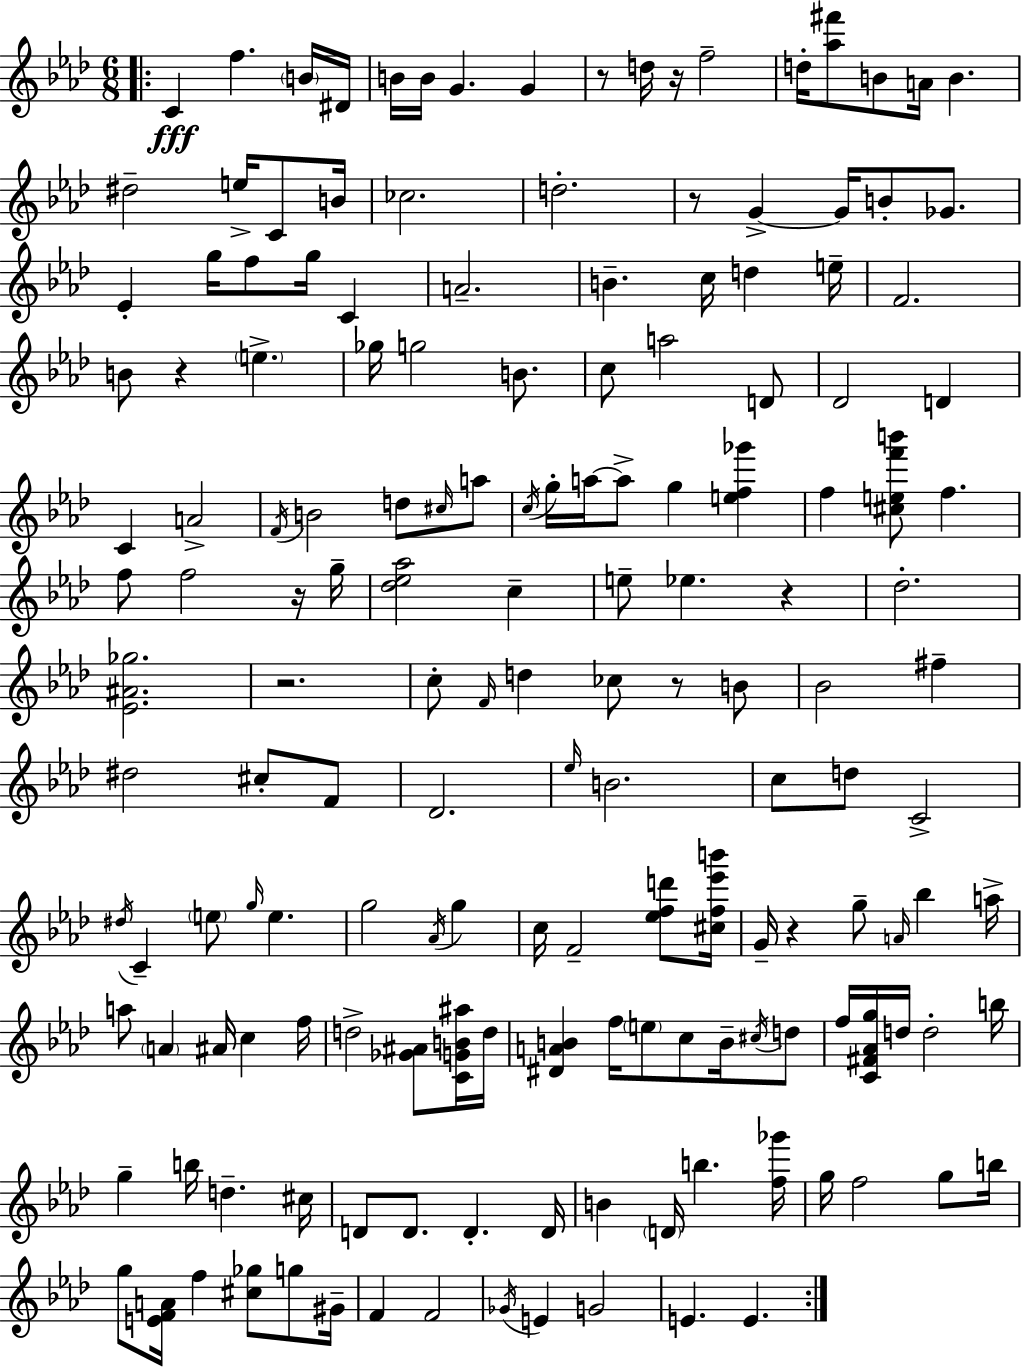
{
  \clef treble
  \numericTimeSignature
  \time 6/8
  \key aes \major
  \repeat volta 2 { \bar ".|:" c'4\fff f''4. \parenthesize b'16 dis'16 | b'16 b'16 g'4. g'4 | r8 d''16 r16 f''2-- | d''16-. <aes'' fis'''>8 b'8 a'16 b'4. | \break dis''2-- e''16-> c'8 b'16 | ces''2. | d''2.-. | r8 g'4->~ g'16 b'8-. ges'8. | \break ees'4-. g''16 f''8 g''16 c'4 | a'2.-- | b'4.-- c''16 d''4 e''16-- | f'2. | \break b'8 r4 \parenthesize e''4.-> | ges''16 g''2 b'8. | c''8 a''2 d'8 | des'2 d'4 | \break c'4 a'2-> | \acciaccatura { f'16 } b'2 d''8 \grace { cis''16 } a''8 | \acciaccatura { c''16 } g''16-. a''16~ a''8-> g''4 <e'' f'' ges'''>4 | f''4 <cis'' e'' f''' b'''>8 f''4. | \break f''8 f''2 r16 g''16-- | <des'' ees'' aes''>2 c''4-- | e''8-- ees''4. r4 | des''2.-. | \break <ees' ais' ges''>2. | r2. | c''8-. \grace { f'16 } d''4 ces''8 r8 b'8 | bes'2 fis''4-- | \break dis''2 cis''8-. f'8 | des'2. | \grace { ees''16 } b'2. | c''8 d''8 c'2-> | \break \acciaccatura { dis''16 } c'4-- \parenthesize e''8 \grace { g''16 } e''4. | g''2 \acciaccatura { aes'16 } g''4 | c''16 f'2-- <ees'' f'' d'''>8 <cis'' f'' ees''' b'''>16 | g'16-- r4 g''8-- \grace { a'16 } bes''4 a''16-> | \break a''8 \parenthesize a'4 ais'16 c''4 f''16 | d''2-> <ges' ais'>8 <c' g' b' ais''>16 d''16 | <dis' a' b'>4 f''16 \parenthesize e''8 c''8 b'16-- \acciaccatura { cis''16 } d''8 | f''16 <c' fis' aes' g''>16 d''16 d''2-. b''16 | \break g''4-- b''16 d''4.-- cis''16 | d'8 d'8. d'4.-. d'16 | b'4 \parenthesize d'16 b''4. <f'' ges'''>16 | g''16 f''2 g''8 b''16 | \break g''8 <e' f' a'>16 f''4 <cis'' ges''>8 g''8 gis'16-- | f'4 f'2 | \acciaccatura { ges'16 } e'4 g'2 | e'4. e'4. | \break }
}